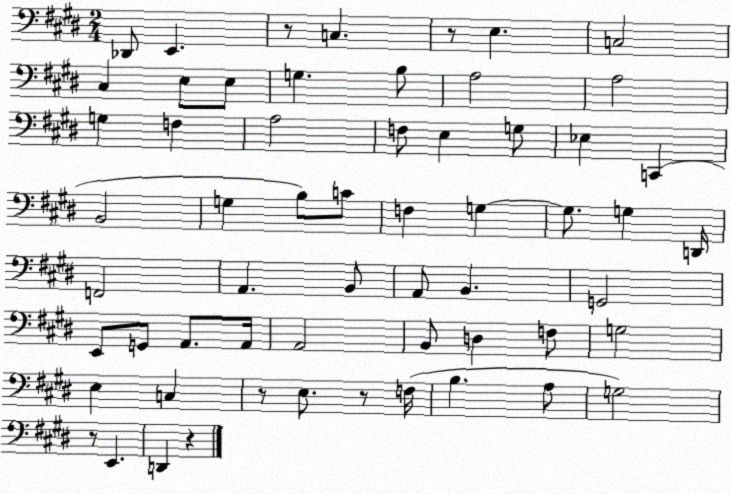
X:1
T:
M:2/4
L:1/8
K:E clef=bass
_D,, E,,3 | z =C,3 | z E,3 | =C,4 |
C,2 E, E, | =G,3 B, | A,4 | A,4 |
=G,2 =F,2 | A,4 | =F, E,2 =G, | _E,2 (=C,,2 |
B,,4 | =G,2 B,) =C | =F,2 =G,2- | =G,3/2 =G,2 =D,,/2 |
=F,,4 | A,,3 B,, | A,, B,,3 | =G,,4 |
E,, =G,, A,,3/2 A,,/2 | A,,4 | B,, =D,2 =F, | =G,4 |
E,2 =C,2 | z E,3/2 z (=F,/2 | B,3 A, | =G,4) |
z E,,3 | =D,,2 z2 |]